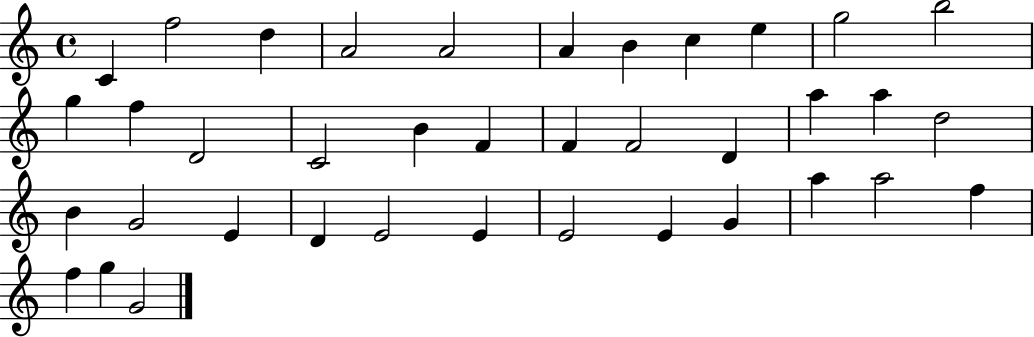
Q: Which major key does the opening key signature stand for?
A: C major